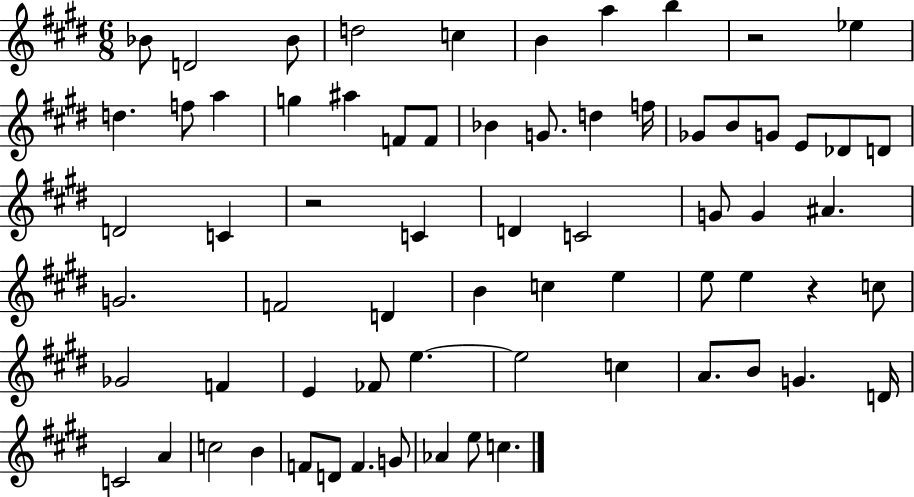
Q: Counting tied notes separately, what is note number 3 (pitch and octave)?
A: Bb4